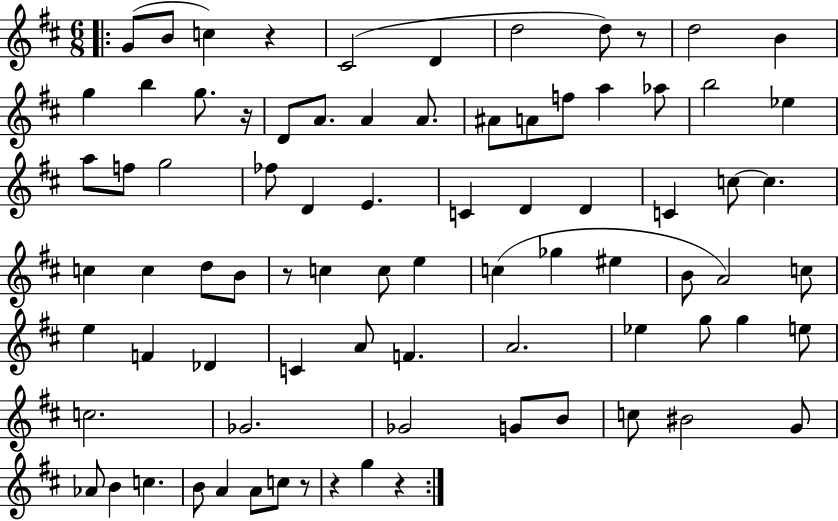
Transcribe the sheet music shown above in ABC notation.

X:1
T:
M:6/8
L:1/8
K:D
|: (G B =c2) z2 | (C4 D2 | d4 d) z | d4 B2 |
g2 b2 g3/2 z/2 | D A3/2 A2 A3/2 | ^A =A =f =a2 _a | b4 _e2 |
a =f g4 | _f D2 E3 | =C2 D2 D2 | =C2 =c- =c3 |
=c2 =c2 d B | z =c2 =c e2 | (=c2 _g2 ^e2 | B A4) =c |
e2 =F2 _D2 | =C2 A =F3 | A6 | _e2 g g2 =e |
=c6 | _G6 | _G4 =G B | =c ^B4 G |
_A B2 =c3 | B A2 A =c z | z2 g2 z2 :|